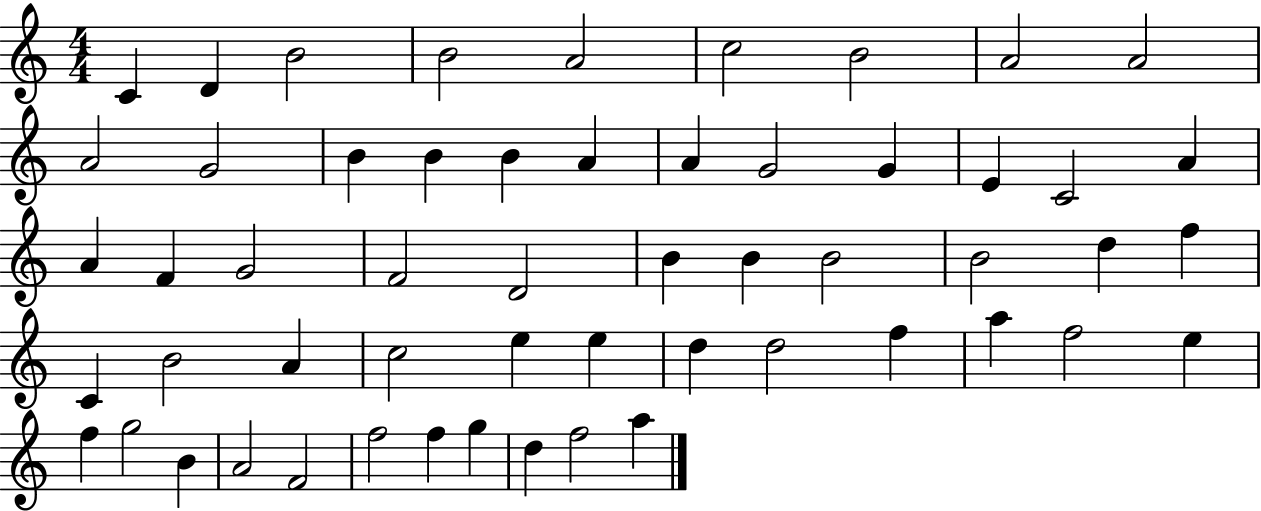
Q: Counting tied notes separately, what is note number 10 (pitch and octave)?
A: A4